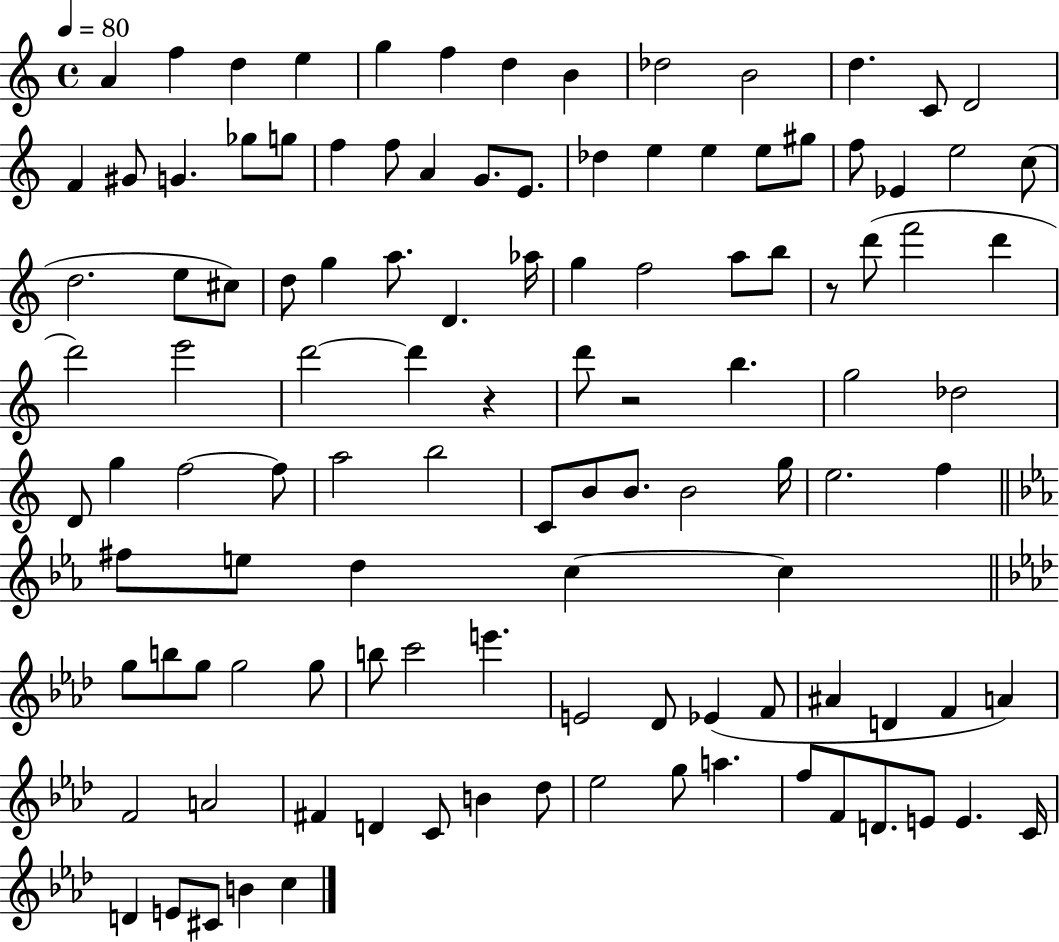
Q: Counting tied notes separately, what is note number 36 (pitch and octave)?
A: D5